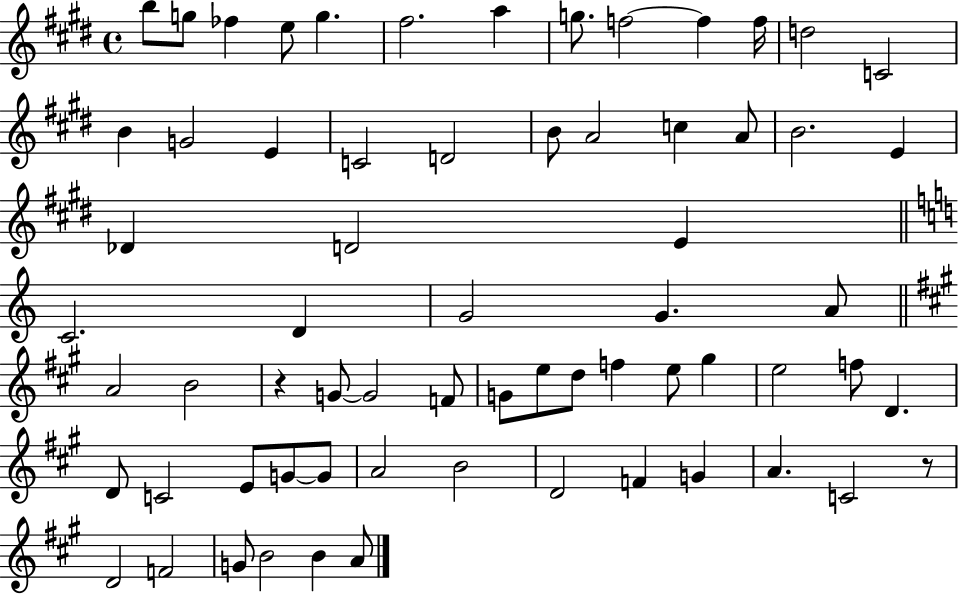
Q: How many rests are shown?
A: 2